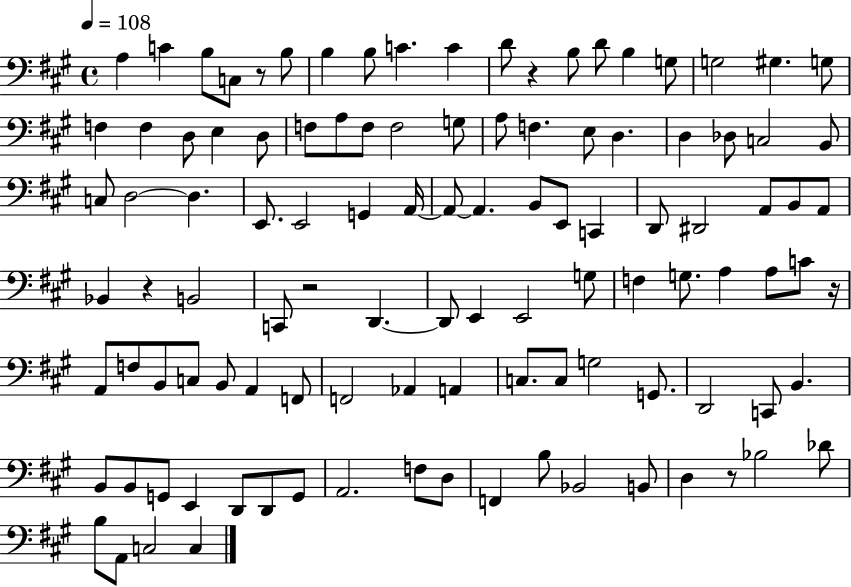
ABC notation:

X:1
T:
M:C
L:1/8
Q:1/4=108
K:A clef=bass
A,2 =C2 B, =C, z B, | B,2 B, =C3 =C2 | D z2 B, D B,2 =G, | =G,4 ^G,3 =G, |
=F,2 =F,2 D, E,2 D, | =F, A, =F, =F,4 =G, | A, =F,3 E, D,3 | D,2 _D, =C,4 B,, |
=C, D,4- D,3 | E,,3/2 E,,4 =G,,2 A,,/2- | A,,- A,,3 B,, E,, =C,,2 | D,, ^D,,4 A,, B,, A,, |
_B,,2 z2 =B,,4 | =C,, z4 D,,3- | D,, E,,2 E,,4 =G, | =F,2 =G,3/2 A,2 A, =C z/2 |
A,, =F, B,, =C, B,, A,,2 =F,, | =F,,4 _A,,2 =A,,2 | =C,3/2 =C, =G,4 =G,,3/2 | D,,4 =C,, B,,3 |
B,, B,, =G,, E,,2 D,, D,, =G,, | A,,6 =F, D, | =F,,2 B, _B,,4 =B,, | D,2 z _B,4 _D |
B, A,, =C,4 =C,2 |]